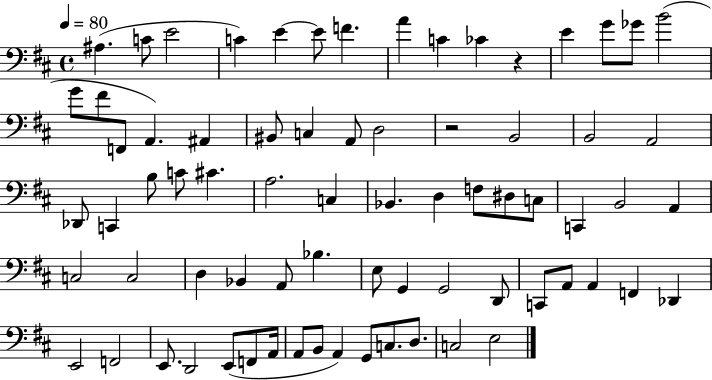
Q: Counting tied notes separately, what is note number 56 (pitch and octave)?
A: Db2